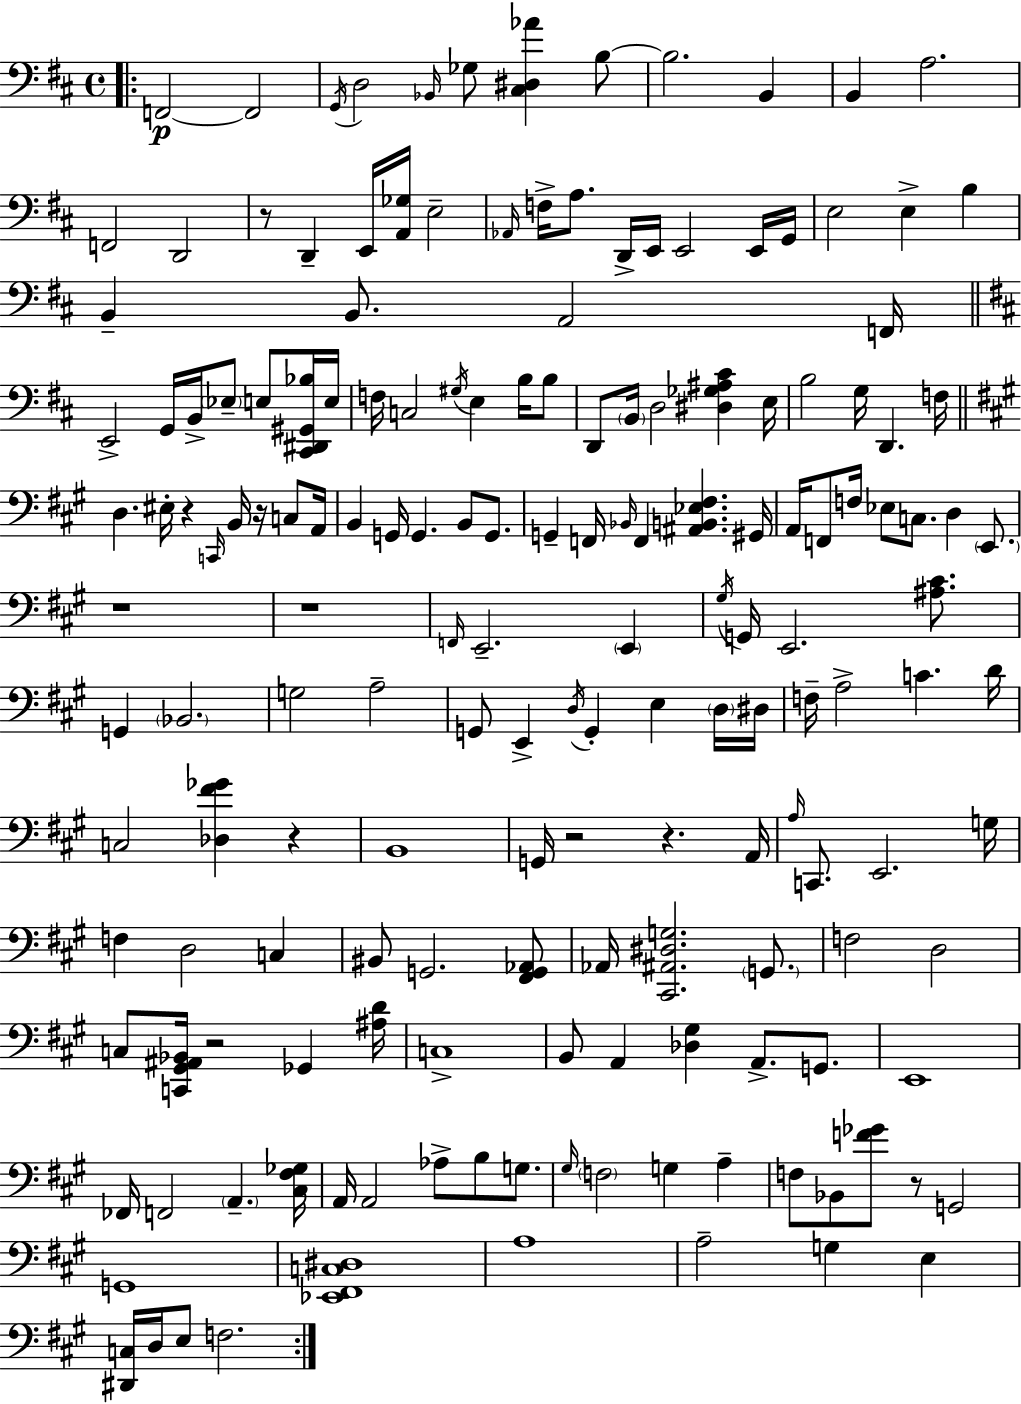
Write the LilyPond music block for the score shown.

{
  \clef bass
  \time 4/4
  \defaultTimeSignature
  \key d \major
  \repeat volta 2 { \bar ".|:" f,2~\p f,2 | \acciaccatura { g,16 } d2 \grace { bes,16 } ges8 <cis dis aes'>4 b8~ | b2. b,4 | b,4 a2. | \break f,2 d,2 | r8 d,4-- e,16 <a, ges>16 e2-- | \grace { aes,16 } f16-> a8. d,16-> e,16 e,2 e,16 g,16 | e2 e4-> b4 | \break b,4-- b,8. a,2 f,16 | \bar "||" \break \key b \minor e,2-> g,16 b,16-> \parenthesize ees8-- e8 <cis, dis, gis, bes>16 e16 | f16 c2 \acciaccatura { gis16 } e4 b16 b8 | d,8 \parenthesize b,16 d2 <dis ges ais cis'>4 e16 | b2 g16 d,4. f16 | \break \bar "||" \break \key a \major d4. eis16-. r4 \grace { c,16 } b,16 r16 c8 a,16 | b,4 g,16 g,4. b,8 g,8. | g,4-- f,16 \grace { bes,16 } f,4 <ais, b, ees fis>4. gis,16 | a,16 f,8 f16 ees8 c8. d4 \parenthesize e,8. | \break r1 | r1 | \grace { f,16 } e,2.-- \parenthesize e,4 | \acciaccatura { gis16 } g,16 e,2. <ais cis'>8. | \break g,4 \parenthesize bes,2. | g2 a2-- | g,8 e,4-> \acciaccatura { d16 } g,4-. e4 \parenthesize d16 dis16 | f16-- a2-> c'4. d'16 | \break c2 <des fis' ges'>4 r4 | b,1 | g,16 r2 r4. a,16 | \grace { a16 } c,8. e,2. g16 | \break f4 d2 c4 | bis,8 g,2. <fis, g, aes,>8 | aes,16 <cis, ais, dis g>2. \parenthesize g,8. | f2 d2 | \break c8 <c, gis, ais, bes,>16 r2 ges,4 <ais d'>16 | c1-> | b,8 a,4 <des gis>4 a,8.-> g,8. | e,1 | \break fes,16 f,2 \parenthesize a,4.-- <cis fis ges>16 | a,16 a,2 aes8-> b8 g8. | \grace { gis16 } \parenthesize f2 g4 a4-- | f8 bes,8 <f' ges'>8 r8 g,2 | \break g,1 | <ees, fis, c dis>1 | a1 | a2-- g4 e4 | \break <dis, c>16 d16 e8 f2. | }
}